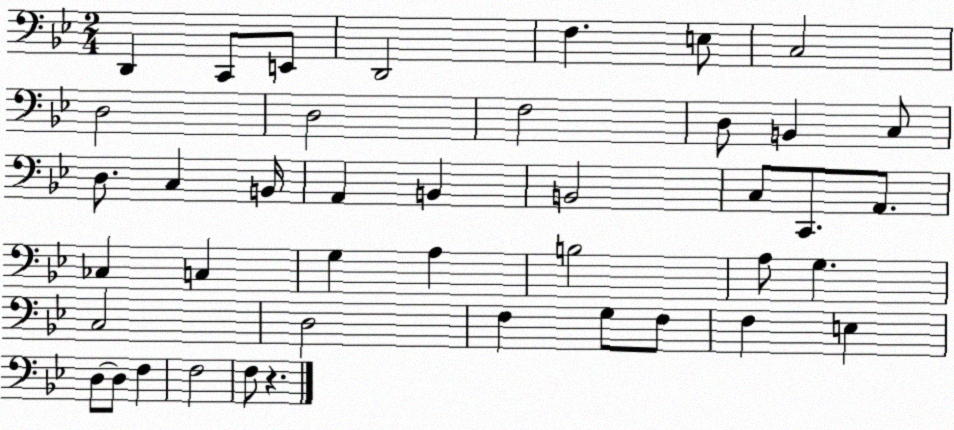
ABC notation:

X:1
T:
M:2/4
L:1/8
K:Bb clef=bass
D,,2 C,, =E,, | D,,4 | F,3 =E, | C,4 |
D,4 | D,4 | F,4 | D, =B,,2 C, |
D,3/2 C,2 =B,,/2 | A,,2 =B,,2 | =B,,4 | C, C,,3/2 A,,3/2 |
_C,2 =C,2 | G,2 A,2 | =B,4 | A, G,3 |
C,4 | D,4 | F,2 G, F, | F,2 =E,2 |
D,- D, F,2 | F,4 | F, z3 |]